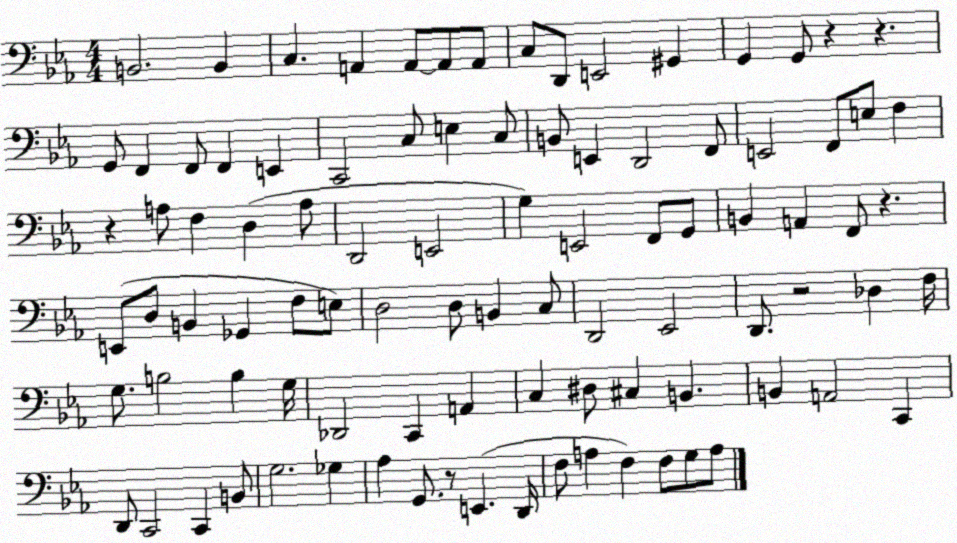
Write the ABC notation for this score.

X:1
T:
M:4/4
L:1/8
K:Eb clef=bass
=B,,6 =B,,2 | C,3 =A,,2 =A,,- =A,, =A,, | C, D,, =E,,4 ^G,,2 | G,,2 G,, z2 z3 |
G,, F,,2 F,, F,,2 =E,,2 | C,,4 C, =E,2 C, | =B,, =E,,2 D,,4 F,, | =E,,4 F,, =E, F,2 |
z2 =A, F,2 (D,2 =A, | D,,4 =E,,4 | G,2) =E,,4 F,, G,, | =B,,2 =A,,2 F,, z3 |
(=E,, D, =B,,2 _G,,2 F, =E,) | D,4 D, =B,,2 C, | D,,4 E,,4 | D,,3/2 z4 _D,2 F,/2 |
G,3/2 =B,4 =B,2 G,/2 | _D,,4 C,,2 =A,,2 | C,2 ^D, ^C,2 =B,,3 | =B,,2 =A,,4 C,,2 |
D,, C,,4 C,,2 =B,, | G,6 _G,2 | A,2 G,,3/2 z (=E,,3 D,,/2 | F, =A,2 F,2) F, G, =A, |]